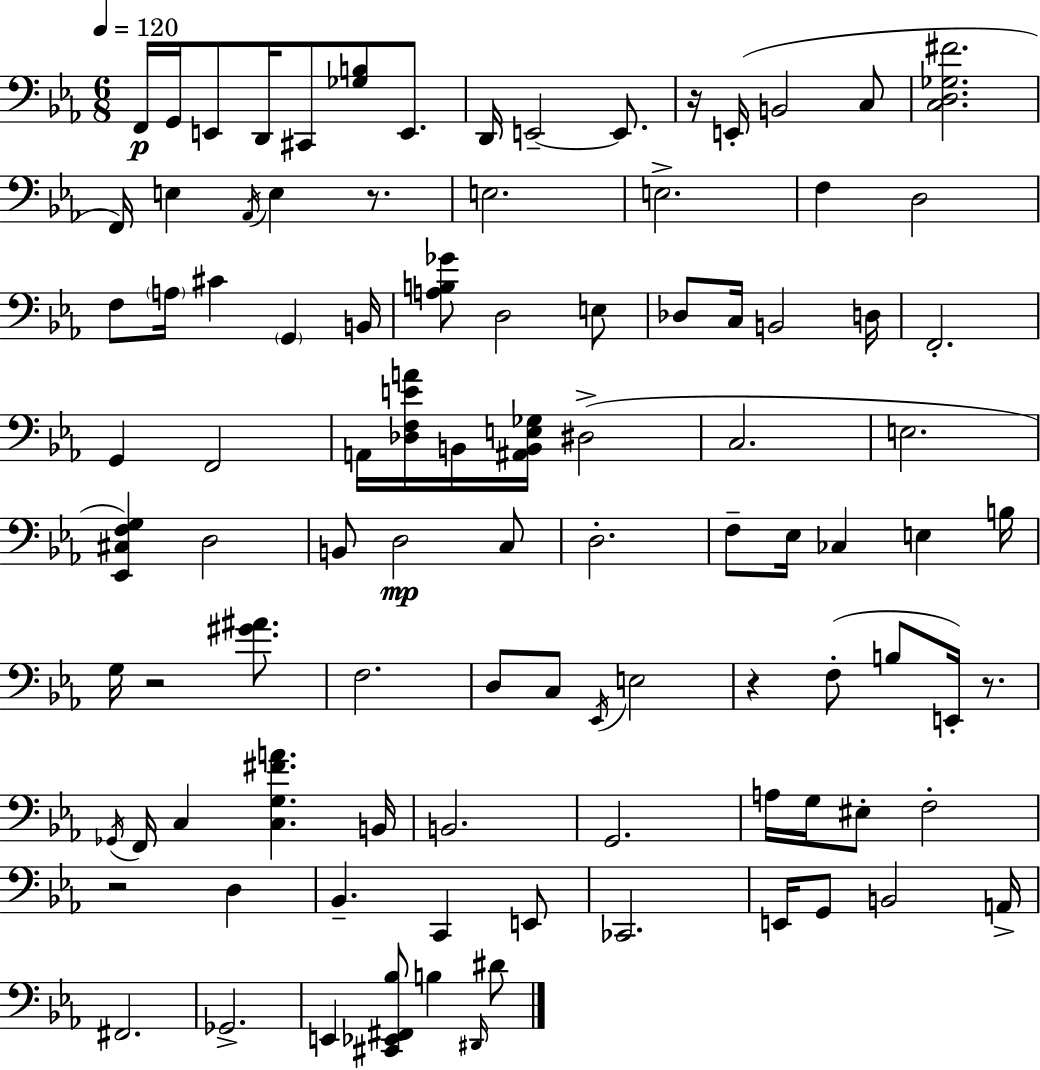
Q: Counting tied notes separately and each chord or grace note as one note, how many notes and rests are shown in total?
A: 98